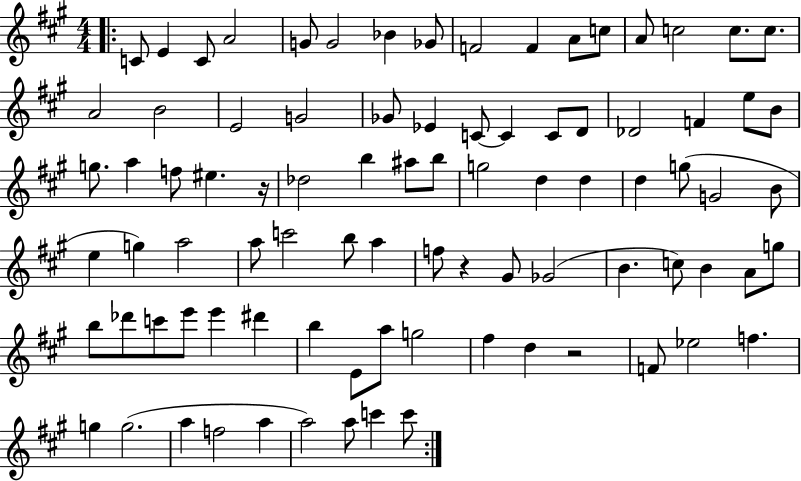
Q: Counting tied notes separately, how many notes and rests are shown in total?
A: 87